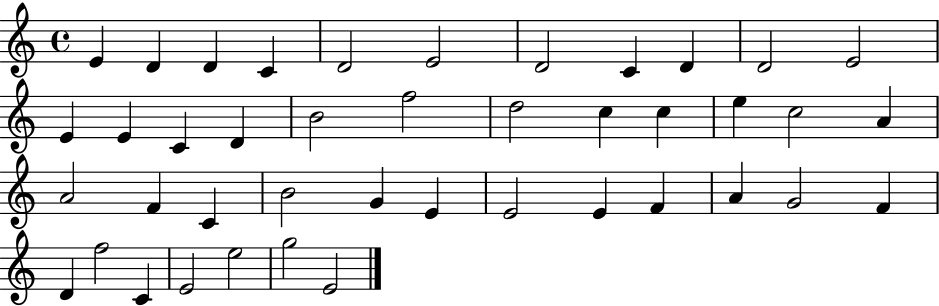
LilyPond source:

{
  \clef treble
  \time 4/4
  \defaultTimeSignature
  \key c \major
  e'4 d'4 d'4 c'4 | d'2 e'2 | d'2 c'4 d'4 | d'2 e'2 | \break e'4 e'4 c'4 d'4 | b'2 f''2 | d''2 c''4 c''4 | e''4 c''2 a'4 | \break a'2 f'4 c'4 | b'2 g'4 e'4 | e'2 e'4 f'4 | a'4 g'2 f'4 | \break d'4 f''2 c'4 | e'2 e''2 | g''2 e'2 | \bar "|."
}